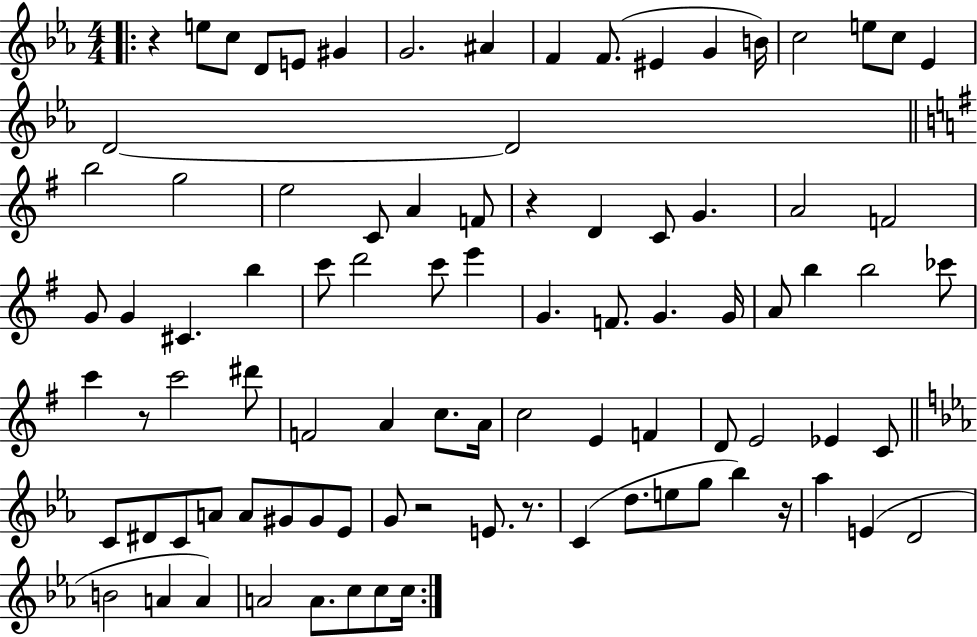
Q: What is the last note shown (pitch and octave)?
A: C5